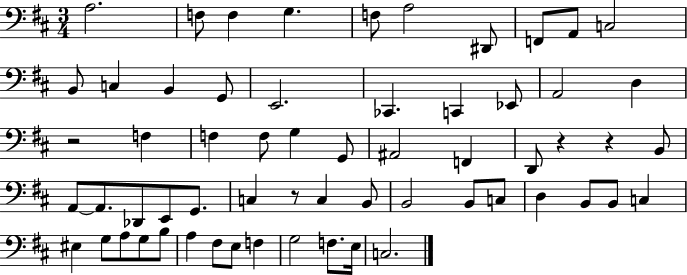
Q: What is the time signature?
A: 3/4